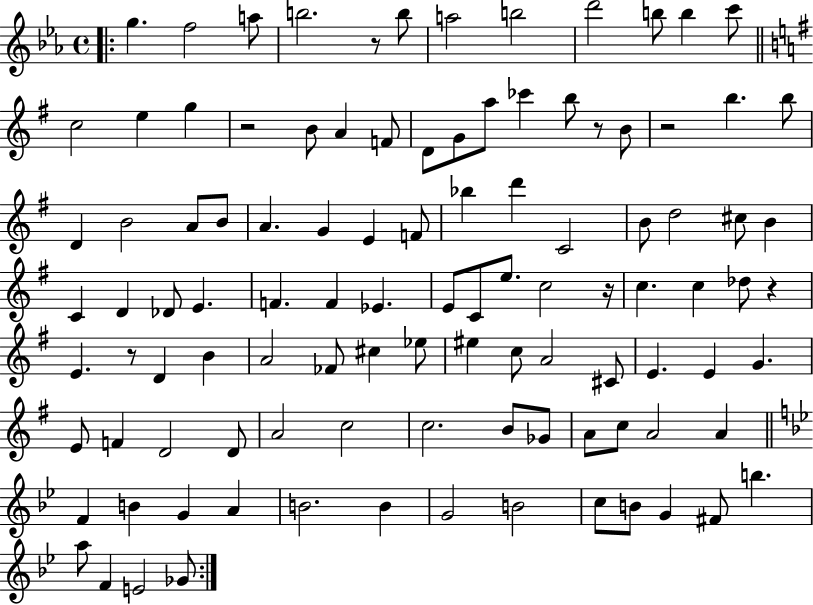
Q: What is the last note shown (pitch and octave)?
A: Gb4